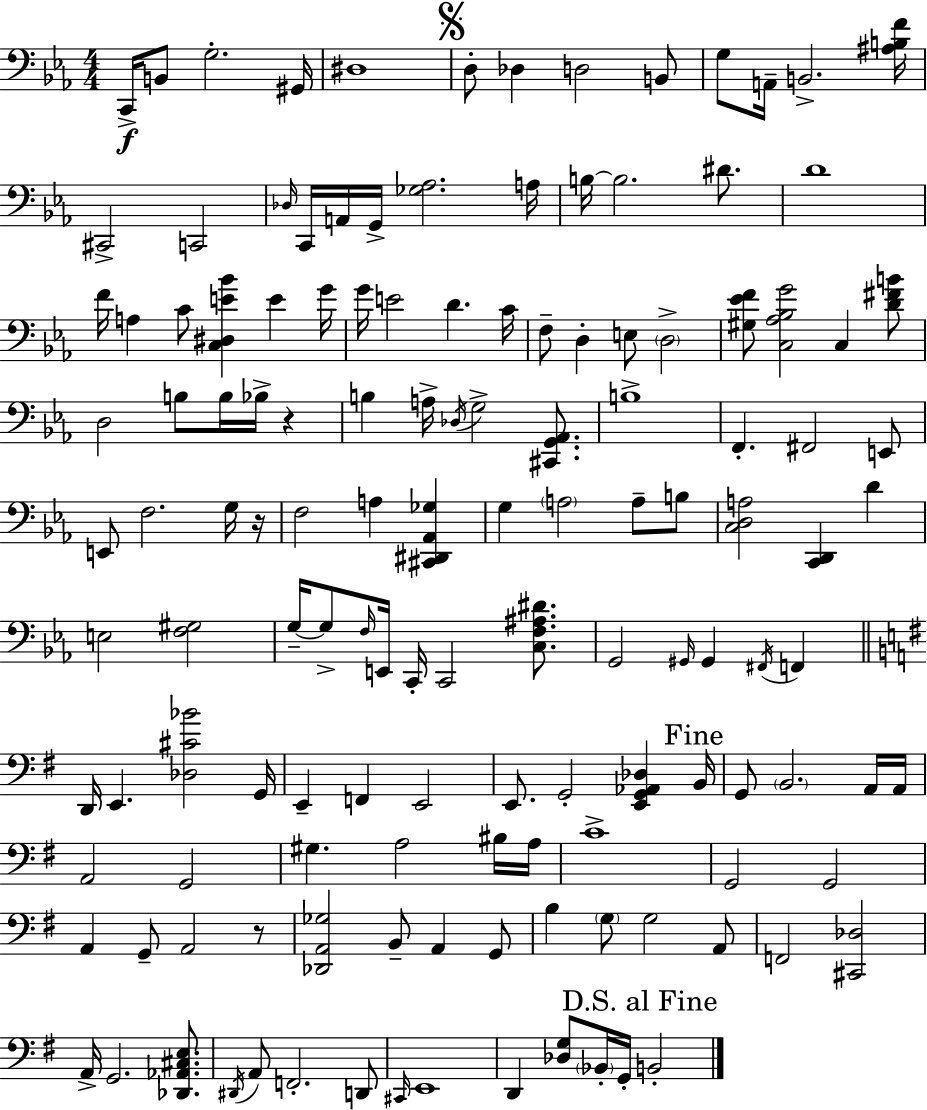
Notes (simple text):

C2/s B2/e G3/h. G#2/s D#3/w D3/e Db3/q D3/h B2/e G3/e A2/s B2/h. [A#3,B3,F4]/s C#2/h C2/h {Db3/s} C2/s A2/s G2/s [Gb3,Ab3]/h. A3/s B3/s B3/h. D#4/e. D4/w F4/s A3/q C4/e [C3,D#3,E4,Bb4]/q E4/q G4/s G4/s E4/h D4/q. C4/s F3/e D3/q E3/e D3/h [G#3,Eb4,F4]/e [C3,Ab3,Bb3,G4]/h C3/q [D4,F#4,B4]/e D3/h B3/e B3/s Bb3/s R/q B3/q A3/s {Db3/s} G3/h [C#2,G2,Ab2]/e. B3/w F2/q. F#2/h E2/e E2/e F3/h. G3/s R/s F3/h A3/q [C#2,D#2,Ab2,Gb3]/q G3/q A3/h A3/e B3/e [C3,D3,A3]/h [C2,D2]/q D4/q E3/h [F3,G#3]/h G3/s G3/e {F3/s} E2/s C2/s C2/h [C3,F3,A#3,D#4]/e. G2/h {G#2/s} G#2/q {F#2/s} F2/q D2/s E2/q. [Db3,C#4,Bb4]/h G2/s E2/q F2/q E2/h E2/e. G2/h [E2,G2,Ab2,Db3]/q B2/s G2/e B2/h. A2/s A2/s A2/h G2/h G#3/q. A3/h B#3/s A3/s C4/w G2/h G2/h A2/q G2/e A2/h R/e [Db2,A2,Gb3]/h B2/e A2/q G2/e B3/q G3/e G3/h A2/e F2/h [C#2,Db3]/h A2/s G2/h. [Db2,Ab2,C#3,E3]/e. {D#2/s} A2/e F2/h. D2/e {C#2/s} E2/w D2/q [Db3,G3]/e Bb2/s G2/s B2/h